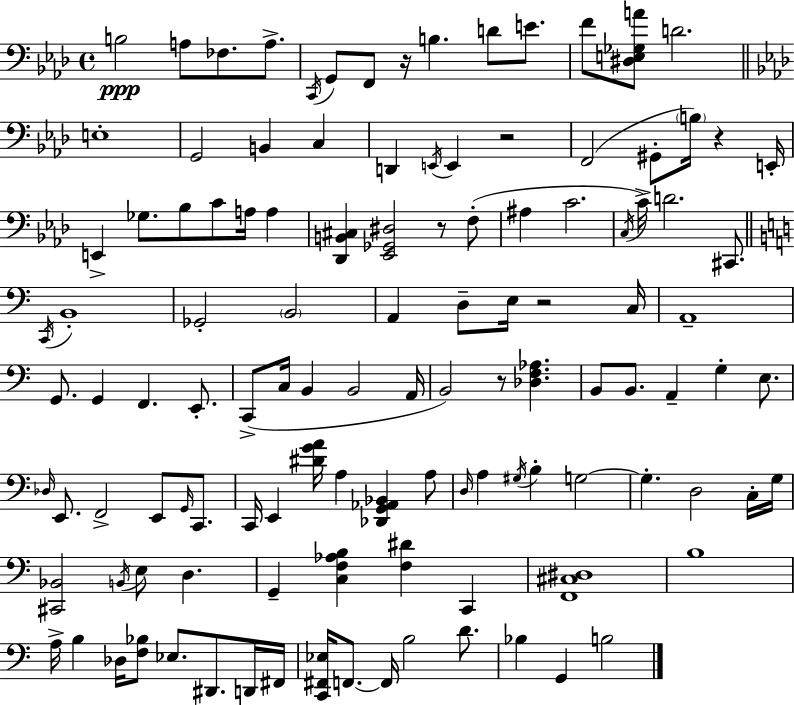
{
  \clef bass
  \time 4/4
  \defaultTimeSignature
  \key f \minor
  b2\ppp a8 fes8. a8.-> | \acciaccatura { c,16 } g,8 f,8 r16 b4. d'8 e'8. | f'8 <dis e ges a'>8 d'2. | \bar "||" \break \key f \minor e1-. | g,2 b,4 c4 | d,4 \acciaccatura { e,16 } e,4 r2 | f,2( gis,8-. \parenthesize b16) r4 e,16-. | \break e,4-> ges8. bes8 c'8 a16 a4 | <des, b, cis>4 <ees, ges, dis>2 r8 f8-.( | ais4 c'2. | \acciaccatura { c16 } c'16->) d'2. cis,8. | \break \bar "||" \break \key c \major \acciaccatura { c,16 } b,1-. | ges,2-. \parenthesize b,2 | a,4 d8-- e16 r2 c16 | a,1-- | \break g,8. g,4 f,4. e,8.-. | c,8->( c16 b,4 b,2 a,16 | b,2) r8 <des f aes>4. | b,8 b,8. a,4-- g4-. e8. | \break \grace { des16 } e,8. f,2-> e,8 \grace { g,16 } c,8. | c,16 e,4 <dis' g' a'>16 a4 <des, g, aes, bes,>4 a8 | \grace { d16 } a4 \acciaccatura { gis16 } b4-. g2~ | g4.-. d2 c16-. g16 | \break <cis, bes,>2 \acciaccatura { b,16 } e8 d4. | g,4-- <c f aes b>4 <f dis'>4 c,4 | <f, cis dis>1 | b1 | \break a16-> b4 des16 <f bes>8 ees8. dis,8. d,16 fis,16 | <c, fis, ees>16 f,8.~ f,16 b2 d'8. | bes4 g,4 b2 | \bar "|."
}